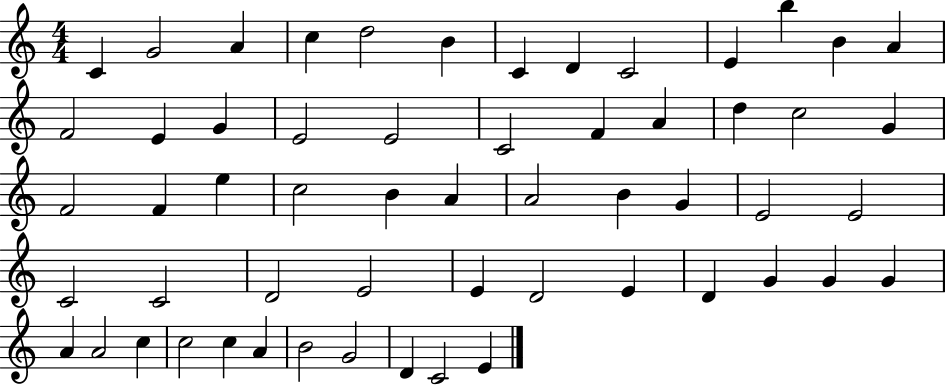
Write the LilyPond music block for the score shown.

{
  \clef treble
  \numericTimeSignature
  \time 4/4
  \key c \major
  c'4 g'2 a'4 | c''4 d''2 b'4 | c'4 d'4 c'2 | e'4 b''4 b'4 a'4 | \break f'2 e'4 g'4 | e'2 e'2 | c'2 f'4 a'4 | d''4 c''2 g'4 | \break f'2 f'4 e''4 | c''2 b'4 a'4 | a'2 b'4 g'4 | e'2 e'2 | \break c'2 c'2 | d'2 e'2 | e'4 d'2 e'4 | d'4 g'4 g'4 g'4 | \break a'4 a'2 c''4 | c''2 c''4 a'4 | b'2 g'2 | d'4 c'2 e'4 | \break \bar "|."
}